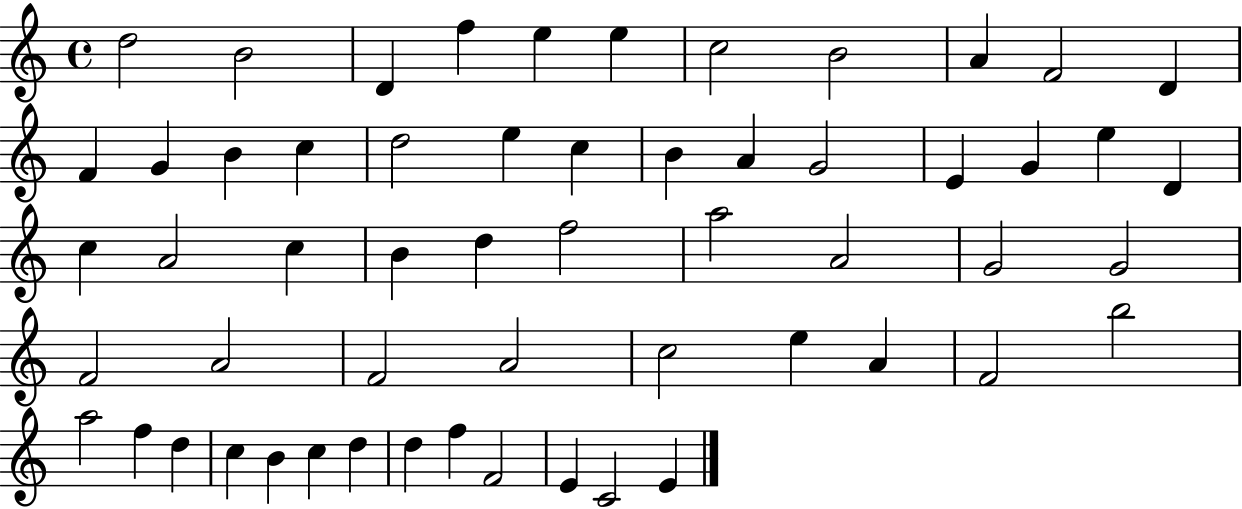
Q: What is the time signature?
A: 4/4